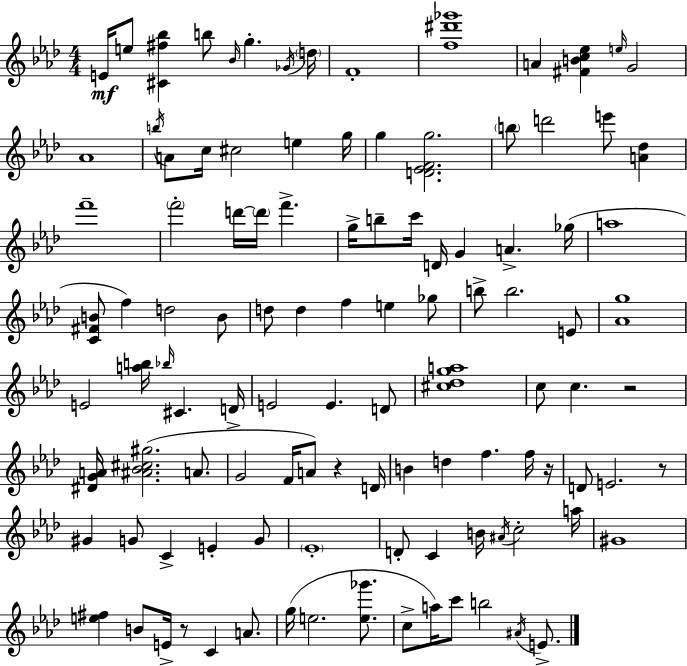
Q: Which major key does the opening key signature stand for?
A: Ab major